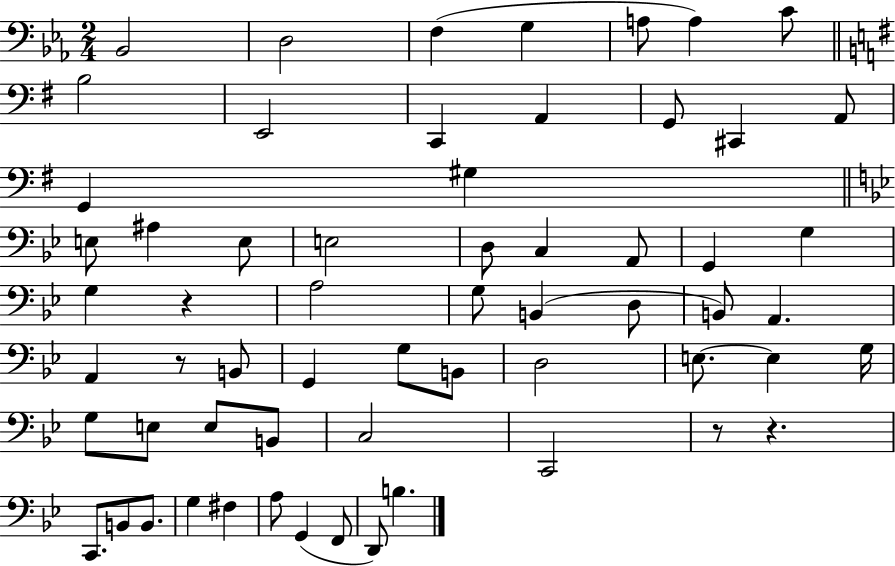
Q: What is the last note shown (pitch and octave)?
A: B3